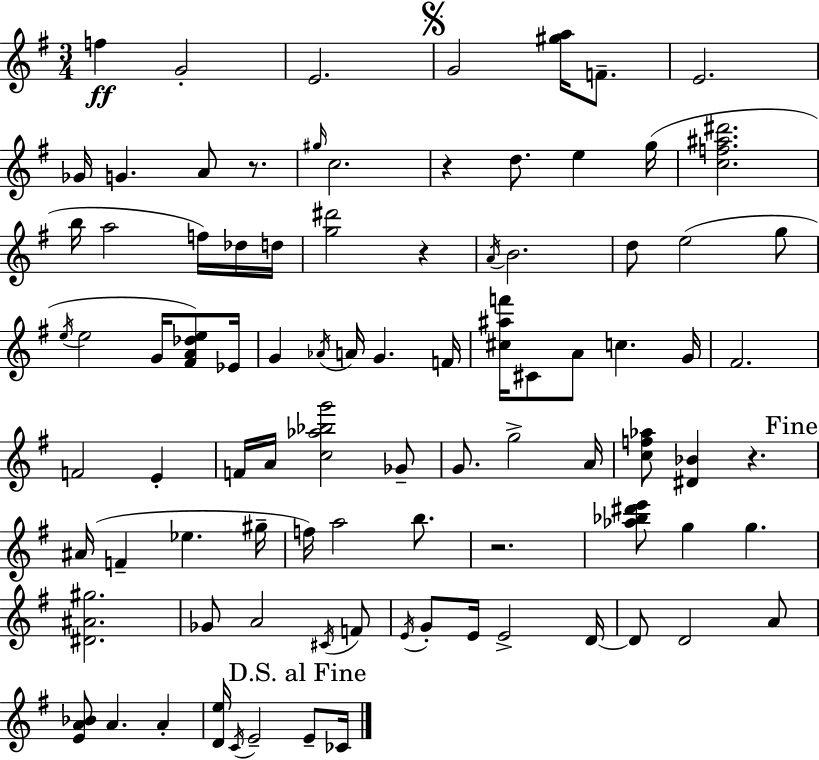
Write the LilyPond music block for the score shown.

{
  \clef treble
  \numericTimeSignature
  \time 3/4
  \key g \major
  f''4\ff g'2-. | e'2. | \mark \markup { \musicglyph "scripts.segno" } g'2 <gis'' a''>16 f'8.-- | e'2. | \break ges'16 g'4. a'8 r8. | \grace { gis''16 } c''2. | r4 d''8. e''4 g''16( | <c'' f'' ais'' dis'''>2. | \break b''16 a''2 f''16) des''16 d''16 | <g'' dis'''>2 r4 | \acciaccatura { a'16 } b'2. | d''8 e''2( g''8 | \break \acciaccatura { e''16 } e''2 g'16 <fis' a' des'' e''>8) ees'16 | g'4 \acciaccatura { aes'16 } a'16 g'4. f'16 | <cis'' ais'' f'''>16 cis'8 a'8 c''4. g'16 | fis'2. | \break f'2 e'4-. | f'16 a'16 <c'' aes'' bes'' g'''>2 ges'8-- | g'8. g''2-> a'16 | <c'' f'' aes''>8 <dis' bes'>4 r4. | \break \once \override Score.RehearsalMark.break-visibility = #begin-of-line-invisible \once \override Score.RehearsalMark.self-alignment-X = #RIGHT \mark "Fine" ais'16( f'4-- ees''4. gis''16-- | f''16) a''2 b''8. | r2. | <aes'' bes'' dis''' e'''>8 g''4 g''4. | \break <dis' ais' gis''>2. | ges'8 a'2 \acciaccatura { cis'16 } f'8 | \acciaccatura { e'16 } g'8-. e'16 e'2-> d'16~ | d'8 d'2 a'8 | \break <e' a' bes'>8 a'4. a'4-. | <d' e''>16 \acciaccatura { c'16 } e'2-- e'8-- ces'16 | \once \override Score.RehearsalMark.break-visibility = #begin-of-line-invisible \once \override Score.RehearsalMark.self-alignment-X = #RIGHT \mark "D.S. al Fine" \bar "|."
}